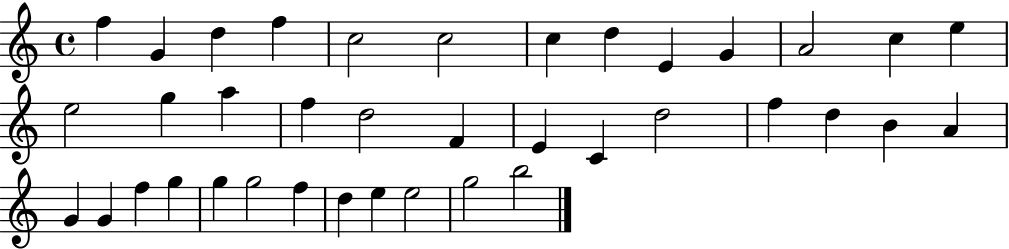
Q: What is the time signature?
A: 4/4